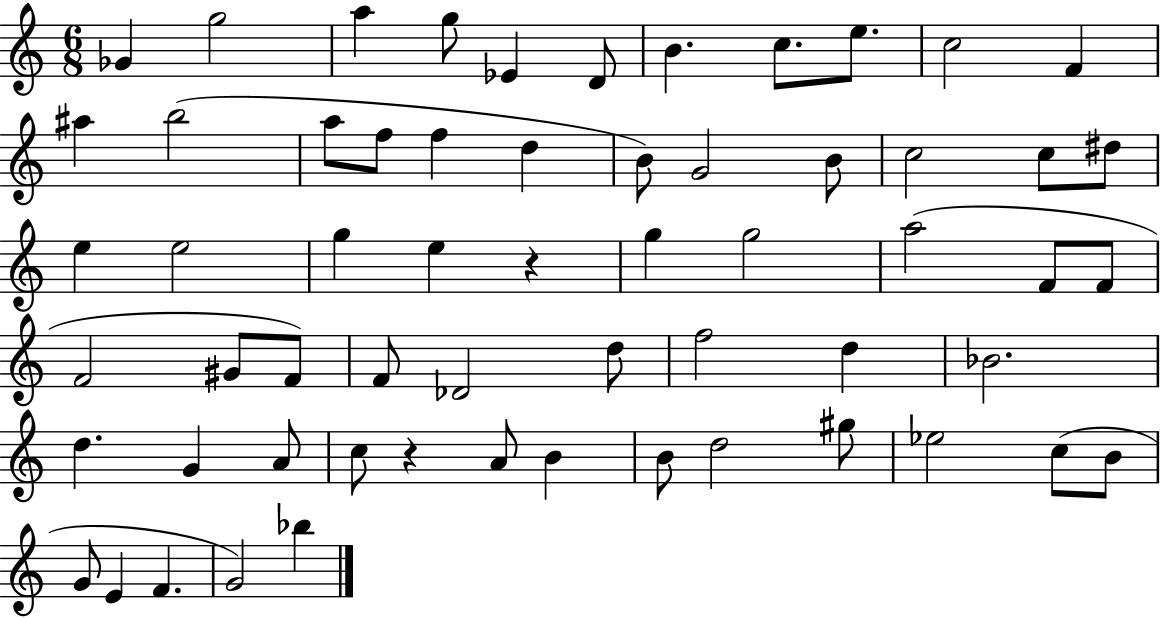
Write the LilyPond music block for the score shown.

{
  \clef treble
  \numericTimeSignature
  \time 6/8
  \key c \major
  ges'4 g''2 | a''4 g''8 ees'4 d'8 | b'4. c''8. e''8. | c''2 f'4 | \break ais''4 b''2( | a''8 f''8 f''4 d''4 | b'8) g'2 b'8 | c''2 c''8 dis''8 | \break e''4 e''2 | g''4 e''4 r4 | g''4 g''2 | a''2( f'8 f'8 | \break f'2 gis'8 f'8) | f'8 des'2 d''8 | f''2 d''4 | bes'2. | \break d''4. g'4 a'8 | c''8 r4 a'8 b'4 | b'8 d''2 gis''8 | ees''2 c''8( b'8 | \break g'8 e'4 f'4. | g'2) bes''4 | \bar "|."
}